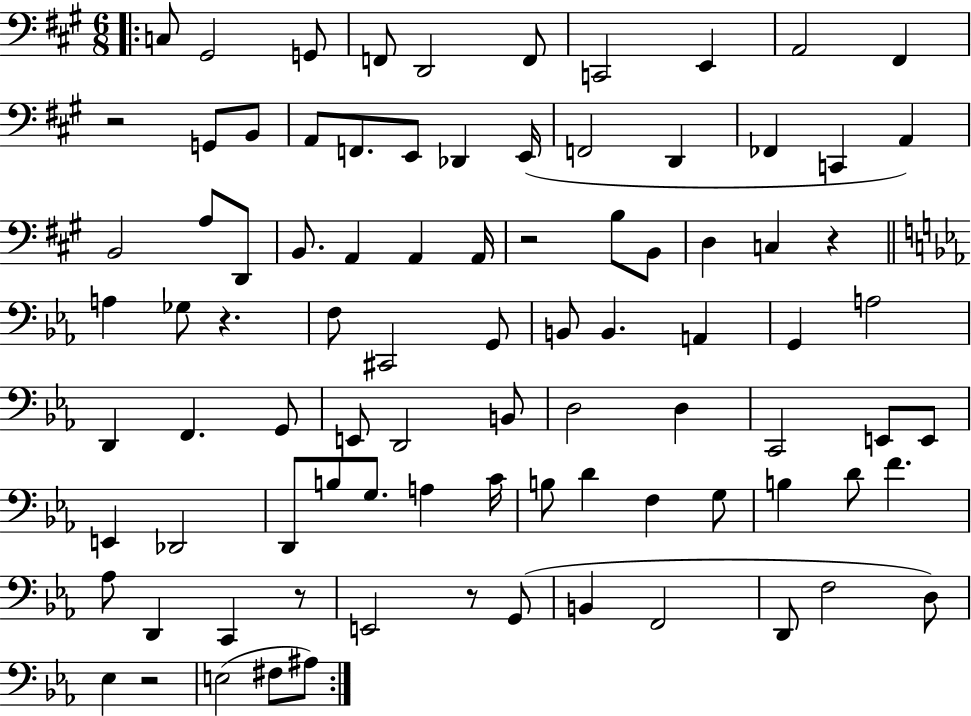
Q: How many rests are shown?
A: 7